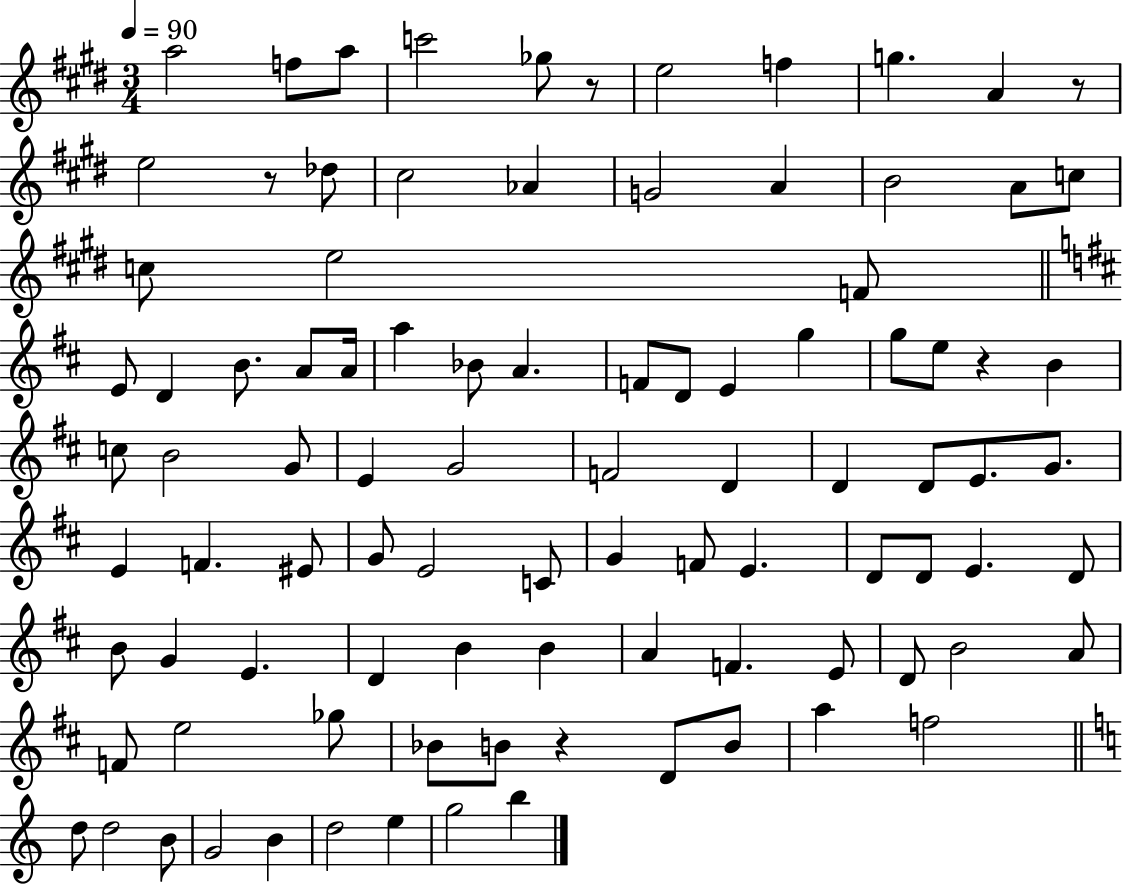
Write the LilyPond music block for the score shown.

{
  \clef treble
  \numericTimeSignature
  \time 3/4
  \key e \major
  \tempo 4 = 90
  a''2 f''8 a''8 | c'''2 ges''8 r8 | e''2 f''4 | g''4. a'4 r8 | \break e''2 r8 des''8 | cis''2 aes'4 | g'2 a'4 | b'2 a'8 c''8 | \break c''8 e''2 f'8 | \bar "||" \break \key d \major e'8 d'4 b'8. a'8 a'16 | a''4 bes'8 a'4. | f'8 d'8 e'4 g''4 | g''8 e''8 r4 b'4 | \break c''8 b'2 g'8 | e'4 g'2 | f'2 d'4 | d'4 d'8 e'8. g'8. | \break e'4 f'4. eis'8 | g'8 e'2 c'8 | g'4 f'8 e'4. | d'8 d'8 e'4. d'8 | \break b'8 g'4 e'4. | d'4 b'4 b'4 | a'4 f'4. e'8 | d'8 b'2 a'8 | \break f'8 e''2 ges''8 | bes'8 b'8 r4 d'8 b'8 | a''4 f''2 | \bar "||" \break \key a \minor d''8 d''2 b'8 | g'2 b'4 | d''2 e''4 | g''2 b''4 | \break \bar "|."
}